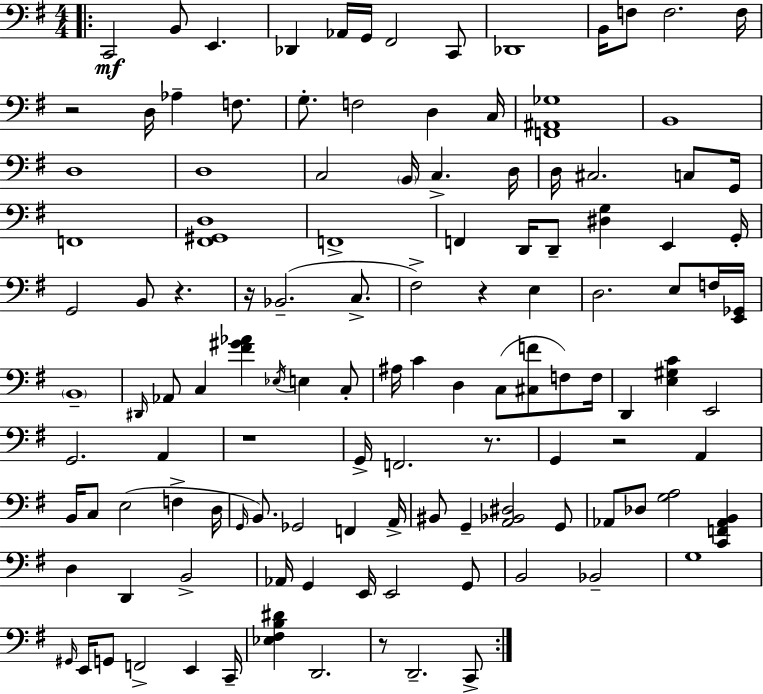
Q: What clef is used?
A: bass